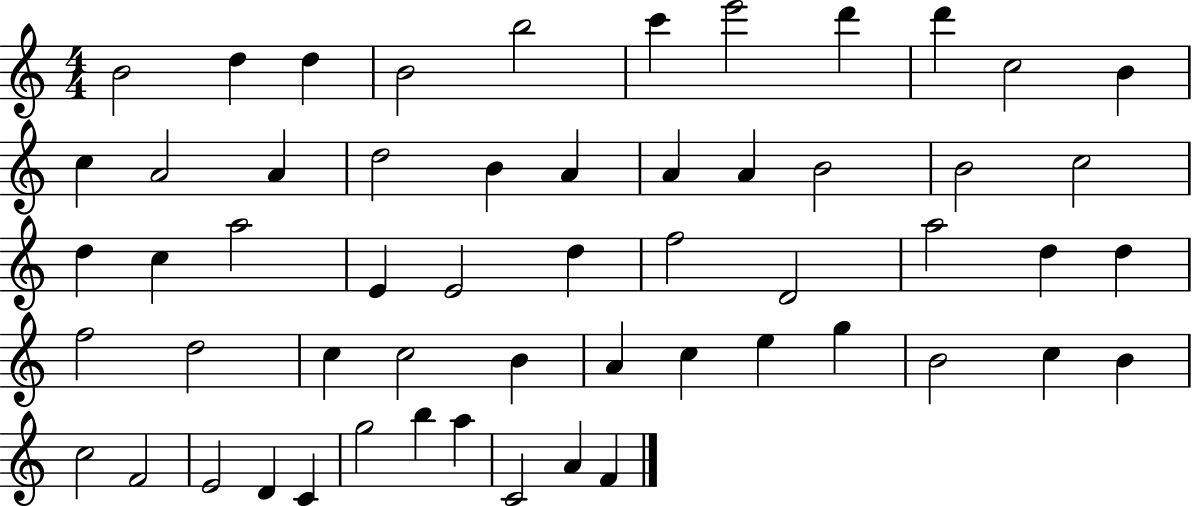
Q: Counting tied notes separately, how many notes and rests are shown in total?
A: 56